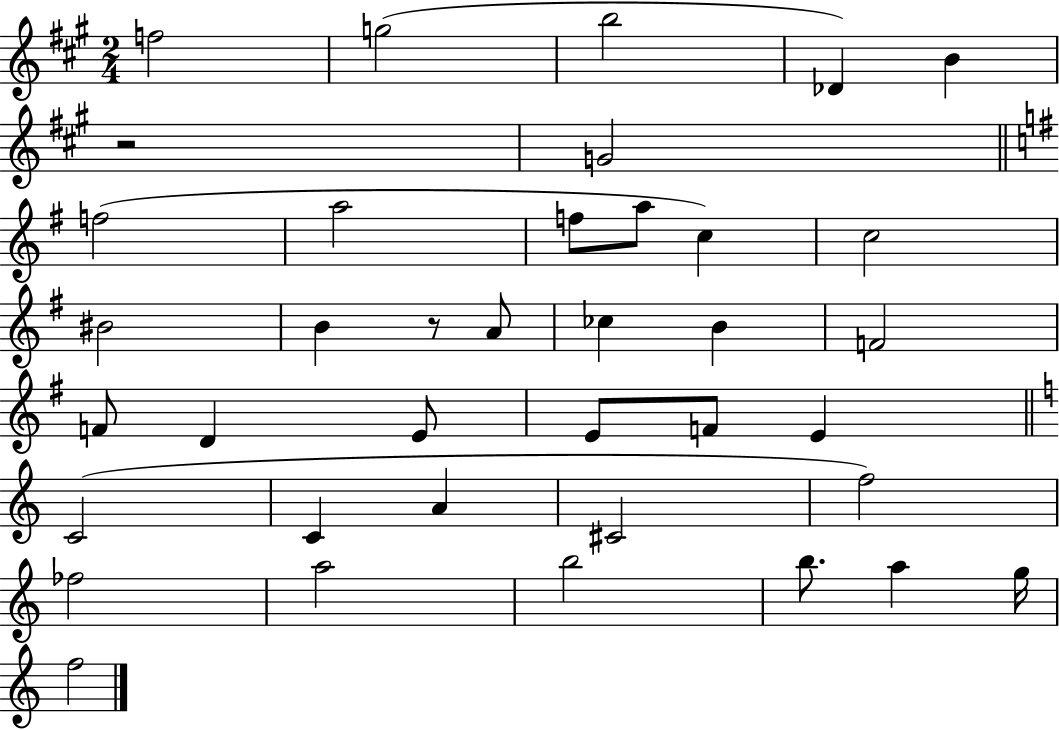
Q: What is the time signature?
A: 2/4